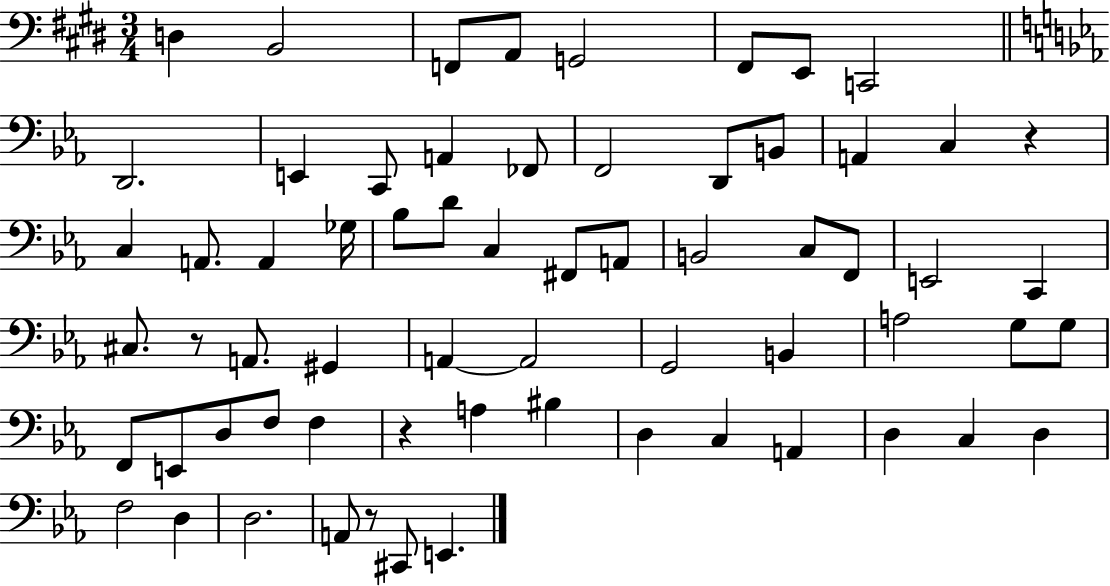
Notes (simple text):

D3/q B2/h F2/e A2/e G2/h F#2/e E2/e C2/h D2/h. E2/q C2/e A2/q Fb2/e F2/h D2/e B2/e A2/q C3/q R/q C3/q A2/e. A2/q Gb3/s Bb3/e D4/e C3/q F#2/e A2/e B2/h C3/e F2/e E2/h C2/q C#3/e. R/e A2/e. G#2/q A2/q A2/h G2/h B2/q A3/h G3/e G3/e F2/e E2/e D3/e F3/e F3/q R/q A3/q B#3/q D3/q C3/q A2/q D3/q C3/q D3/q F3/h D3/q D3/h. A2/e R/e C#2/e E2/q.